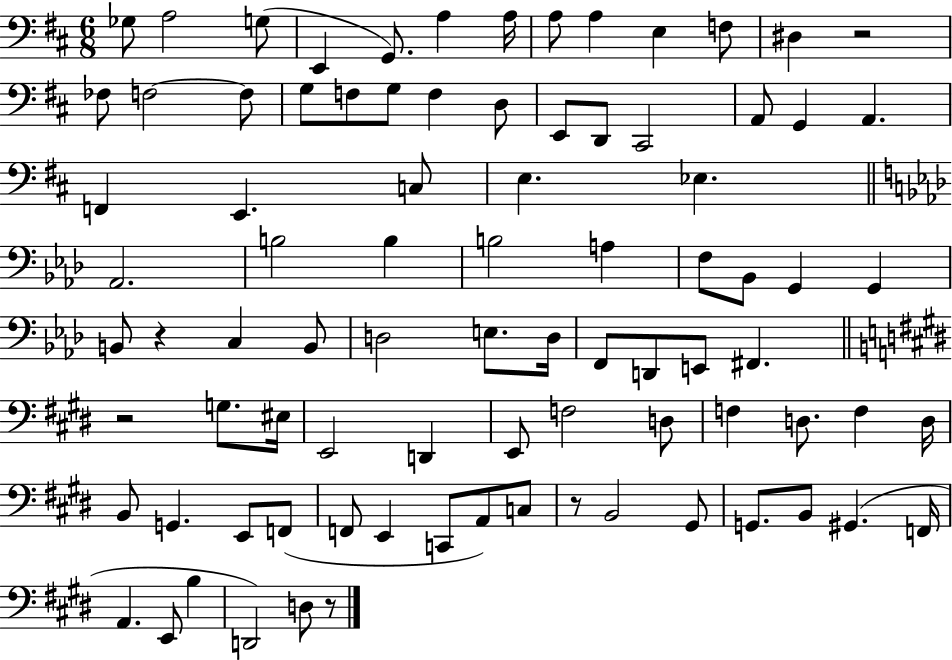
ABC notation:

X:1
T:
M:6/8
L:1/8
K:D clef=bass
_G, A,4 (=G, | E,,2 G,,3/2) A,2 A,/2 | A, A,2 E,2 =F, | ^D,2 z4 |
_F, =F,4- =F, | G, =F, G, =F,2 D, | E,, D,, C,,4 | A,, G,,2 A,,3 |
=F,,2 E,,3 =C, | E,3 _E,3 ||
K:Fm clef=bass
A,,6 | =B,4 =B,2 | =B,4 =A,2 | F, B,, G,,2 G,,2 |
=B,, z2 C,2 =B,, | =D,4 =E,3/2 =D,/2 | F,, =D,, =E,, ^F,,3 ||
K:E clef=bass
z4 =G,3/2 ^E,/2 | E,,4 =D,,2 | E,, =F,4 =D, | =F,2 =D,3/2 =F,2 =D,/2 |
B,, =G,,3 E,, (=F,, | =F,, E,,2 =C,, A,,) =C, | z B,,4 G,, | =G,,3/2 B,, (^G,,3 =F,,/2 |
A,,3 E,, B,2 | =D,,4) =D, z |]